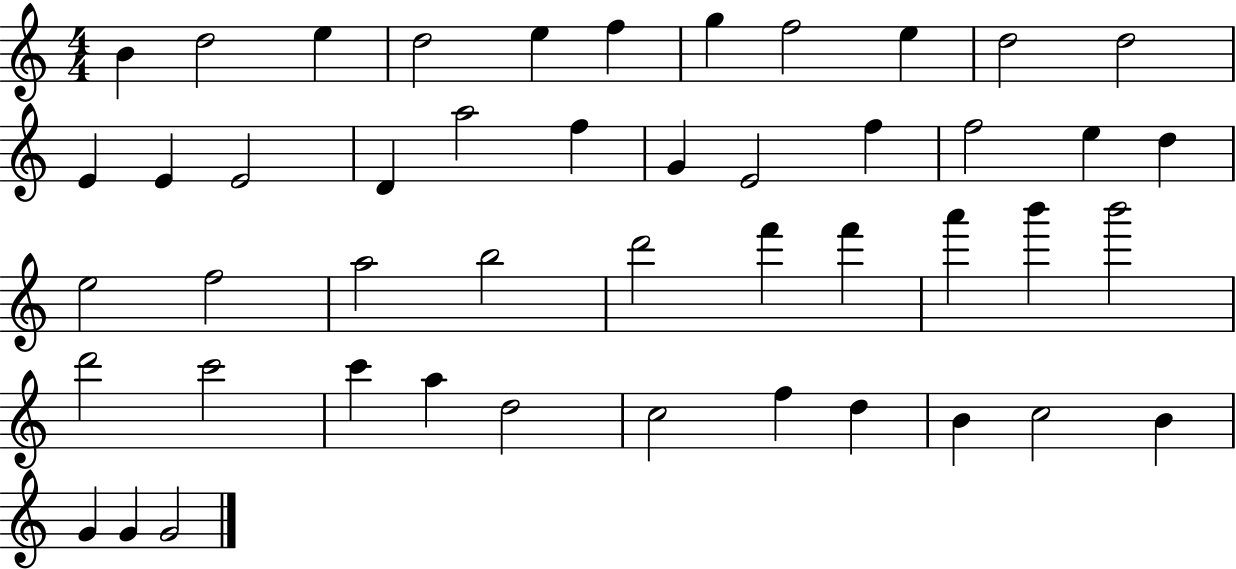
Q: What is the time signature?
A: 4/4